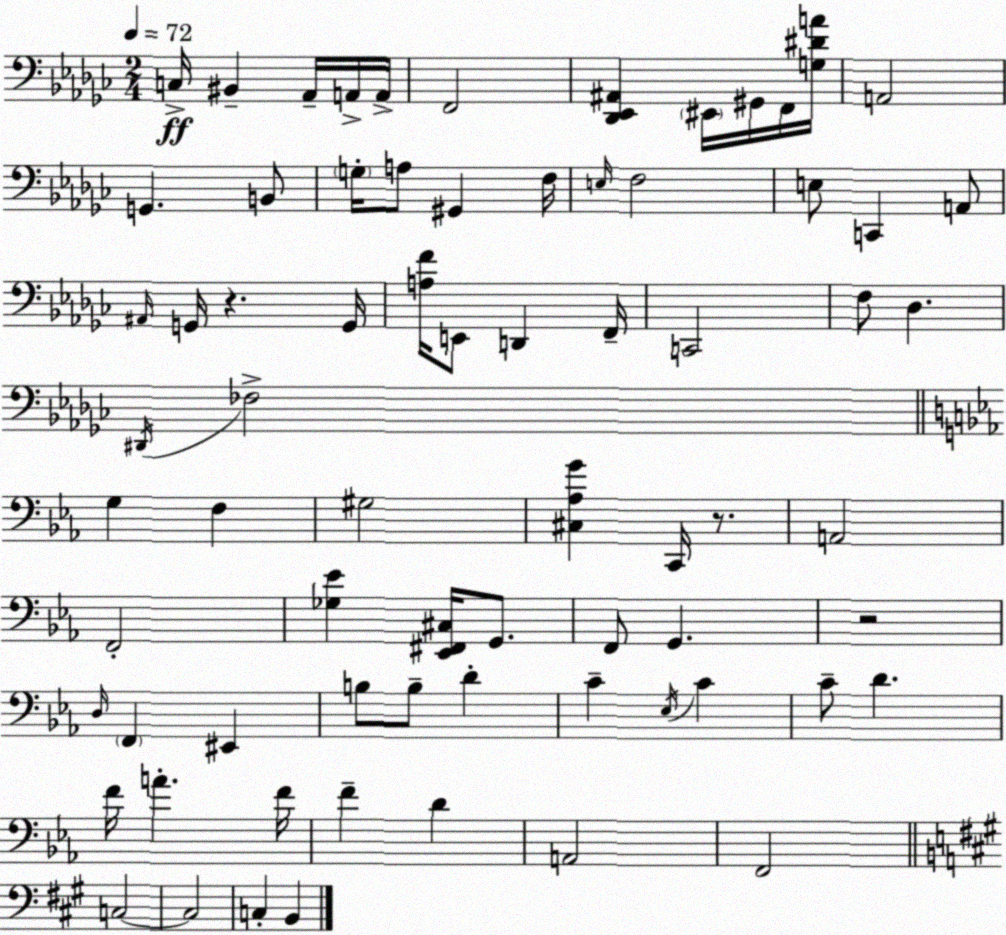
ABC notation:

X:1
T:
M:2/4
L:1/8
Q:1/4=72
K:Ebm clef=bass
!ff!!accent!=C,/2 !tenuto!^B,,2 !tenuto!A,,/2 !accent!=A,,/2 !accent!=A,,/2 | F,,4 | [D,,E,,^A,,]2 ^E,,/2 ^G,,/2 F,,/2 [=G,^D=A]/2 | =A,,4 |
=G,,3 =B,, | .=G,/2 =A, ^G,,2 F,/2 | {=E,/2} F,4 | =E, =C,,2 =A,, |
{^A,,/2} =G,,/2 z3 =G,,/2 | [=A,F]/2 =E,, =D,,2 !tenuto!F,,/2 | =C,,4 | F, D,3 |
{/^D,,/2} !accent!_F,4 ||
K:Cm clef=bass
G,2 F,2 | ^G,4 | [^C,A,G]2 =C,,/2 z3/2 | =A,,4 |
.F,,4 | [_G,E]2 [E,,^F,,^C,]/2 =G,,3/2 | F,, G,,3 | z4 |
{D,/2} F,,2 ^E,,2 | =B, !tenuto!=B, .D2 | !tenuto!C2 {/E,/2} C2 | !tenuto!C D3 |
F/2 .=A3 F/2 | !tenuto!F2 D2 | =A,,4 | F,,4 ||
K:A clef=bass
=C,4- | =C,4 | .=C,2 B,,2 |]